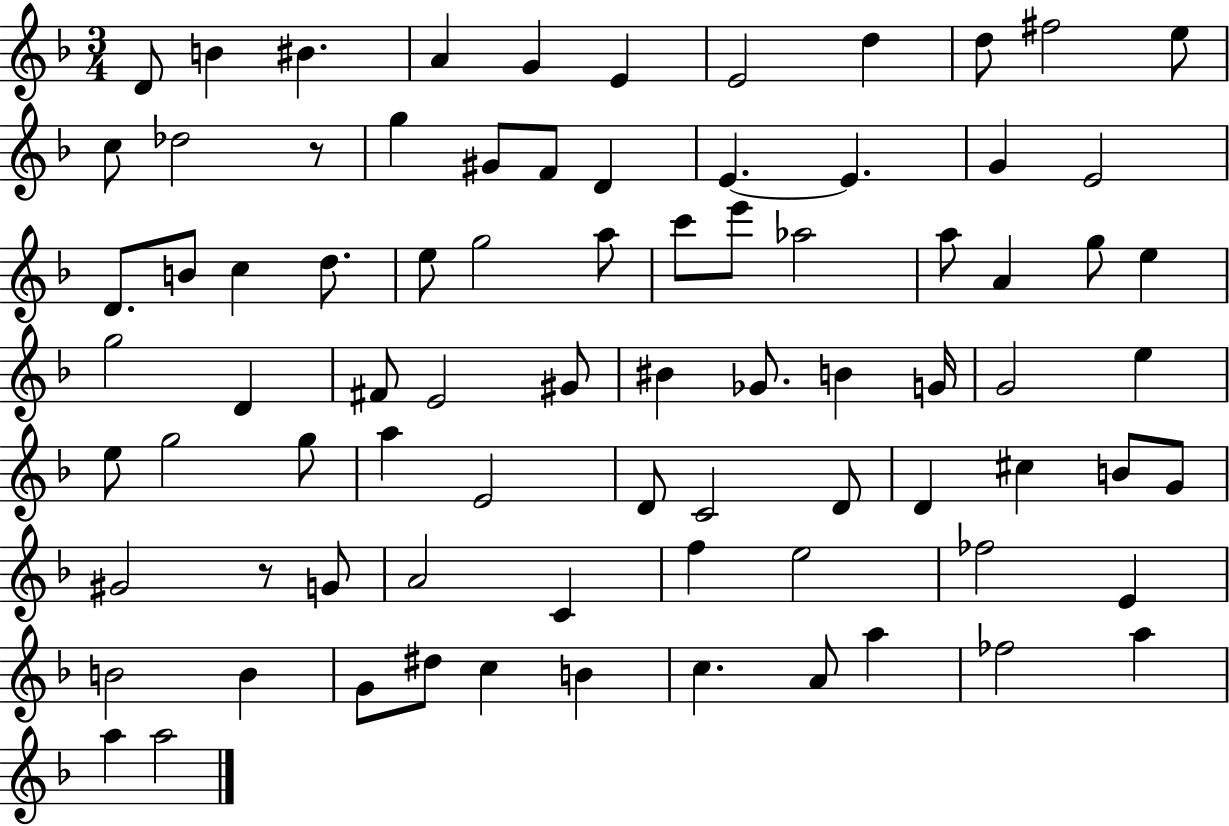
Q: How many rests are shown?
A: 2